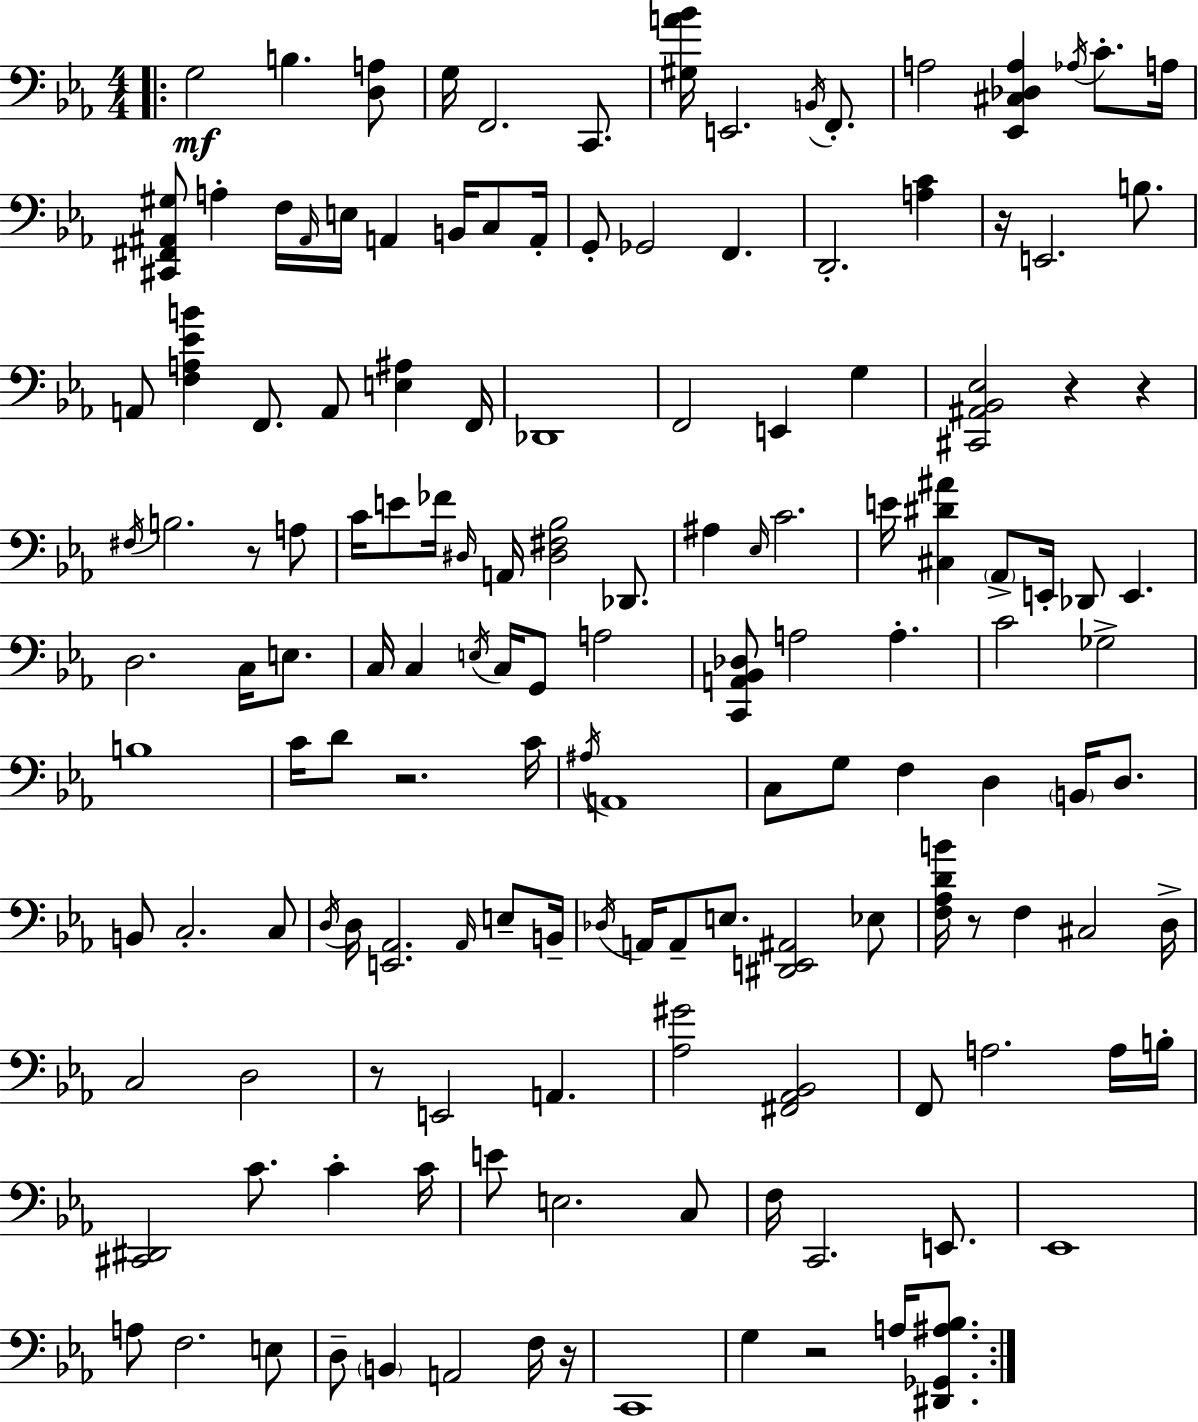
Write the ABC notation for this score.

X:1
T:
M:4/4
L:1/8
K:Cm clef=bass
|: !mf!G,4 =B,3 [D,=A,] | G,/2 F,,6 C,,3/2 | [^G,=AB]/2 =E,,6 {/=B,,/2} .F,,3/2 | =A,4 [E,,^C,_D,=A,]2 {/_A,/2} .=C3/2 =A,/2 |
[^C,,^F,,^A,,^G,] .=A,2 =F,/2 {^A,,/2} =E,/2 =A,,2 =B,,/2 =C, .=A,,/2 | .G,, _G,,4 F,,3 | .D,,6 [=A,C]2 | z/2 =E,,6 =B,3/2 |
=A,, [F,=A,E=B]2 F,,3/2 =A,, [=E,^A,]2 F,,/2 | _D,,8 | F,,4 =E,,2 G,2 | [^C,,^A,,B,,E,]4 z2 z2 |
{/^F,/2} =B,6 z =A, | C/2 =E _F/2 {^D,/2} =A,,/2 [^D,^F,B,]4 _D,,3/2 | ^A,2 {E,/2} C6 | =E/2 [^C,^D^A]2 !accent!_A,, .=E,,/2 _D,, =E,,3 |
D,6 C,/2 =E,3/2 | C,/2 C,2 {/=E,/2} C,/2 G,, =A,4 | [C,,=A,,B,,_D,] =A,4 .=A,3 | C4 !accent!_G,4 |
=B,8 | C/2 D z6 C/2 | {/^A,/2} =A,,8 | C, G, F,2 D,2 =B,,/2 D,3/2 |
=B,, .C,6 C, | {/D,/2} D,/2 [=E,,A,,]6 {A,,/2} !tenuto!=E, !tenuto!=B,,/2 | {/_D,/2} =A,,/2 !tenuto!=A,, =E,3/2 [^D,,=E,,^A,,]4 _E, | [F,A,D=B]/2 z F,2 ^C,4 !accent!D,/2 |
C,4 D,4 | z =E,,4 =A,,3 | [A,^G]4 [^F,,A,,B,,]4 | F,, =A,6 =A,/2 .=B,/2 |
[^C,,^D,,]4 =C3/2 .=C2 =C/2 | =E =E,6 C, | F,/2 C,,6 =E,,3/2 | E,,8 |
=A, F,6 =E, | !tenuto!D, =B,,2 =A,,4 F,/2 z/2 | C,,8 | G,2 z4 =A,/2 [^D,,_G,,^A,B,]3/2 :|